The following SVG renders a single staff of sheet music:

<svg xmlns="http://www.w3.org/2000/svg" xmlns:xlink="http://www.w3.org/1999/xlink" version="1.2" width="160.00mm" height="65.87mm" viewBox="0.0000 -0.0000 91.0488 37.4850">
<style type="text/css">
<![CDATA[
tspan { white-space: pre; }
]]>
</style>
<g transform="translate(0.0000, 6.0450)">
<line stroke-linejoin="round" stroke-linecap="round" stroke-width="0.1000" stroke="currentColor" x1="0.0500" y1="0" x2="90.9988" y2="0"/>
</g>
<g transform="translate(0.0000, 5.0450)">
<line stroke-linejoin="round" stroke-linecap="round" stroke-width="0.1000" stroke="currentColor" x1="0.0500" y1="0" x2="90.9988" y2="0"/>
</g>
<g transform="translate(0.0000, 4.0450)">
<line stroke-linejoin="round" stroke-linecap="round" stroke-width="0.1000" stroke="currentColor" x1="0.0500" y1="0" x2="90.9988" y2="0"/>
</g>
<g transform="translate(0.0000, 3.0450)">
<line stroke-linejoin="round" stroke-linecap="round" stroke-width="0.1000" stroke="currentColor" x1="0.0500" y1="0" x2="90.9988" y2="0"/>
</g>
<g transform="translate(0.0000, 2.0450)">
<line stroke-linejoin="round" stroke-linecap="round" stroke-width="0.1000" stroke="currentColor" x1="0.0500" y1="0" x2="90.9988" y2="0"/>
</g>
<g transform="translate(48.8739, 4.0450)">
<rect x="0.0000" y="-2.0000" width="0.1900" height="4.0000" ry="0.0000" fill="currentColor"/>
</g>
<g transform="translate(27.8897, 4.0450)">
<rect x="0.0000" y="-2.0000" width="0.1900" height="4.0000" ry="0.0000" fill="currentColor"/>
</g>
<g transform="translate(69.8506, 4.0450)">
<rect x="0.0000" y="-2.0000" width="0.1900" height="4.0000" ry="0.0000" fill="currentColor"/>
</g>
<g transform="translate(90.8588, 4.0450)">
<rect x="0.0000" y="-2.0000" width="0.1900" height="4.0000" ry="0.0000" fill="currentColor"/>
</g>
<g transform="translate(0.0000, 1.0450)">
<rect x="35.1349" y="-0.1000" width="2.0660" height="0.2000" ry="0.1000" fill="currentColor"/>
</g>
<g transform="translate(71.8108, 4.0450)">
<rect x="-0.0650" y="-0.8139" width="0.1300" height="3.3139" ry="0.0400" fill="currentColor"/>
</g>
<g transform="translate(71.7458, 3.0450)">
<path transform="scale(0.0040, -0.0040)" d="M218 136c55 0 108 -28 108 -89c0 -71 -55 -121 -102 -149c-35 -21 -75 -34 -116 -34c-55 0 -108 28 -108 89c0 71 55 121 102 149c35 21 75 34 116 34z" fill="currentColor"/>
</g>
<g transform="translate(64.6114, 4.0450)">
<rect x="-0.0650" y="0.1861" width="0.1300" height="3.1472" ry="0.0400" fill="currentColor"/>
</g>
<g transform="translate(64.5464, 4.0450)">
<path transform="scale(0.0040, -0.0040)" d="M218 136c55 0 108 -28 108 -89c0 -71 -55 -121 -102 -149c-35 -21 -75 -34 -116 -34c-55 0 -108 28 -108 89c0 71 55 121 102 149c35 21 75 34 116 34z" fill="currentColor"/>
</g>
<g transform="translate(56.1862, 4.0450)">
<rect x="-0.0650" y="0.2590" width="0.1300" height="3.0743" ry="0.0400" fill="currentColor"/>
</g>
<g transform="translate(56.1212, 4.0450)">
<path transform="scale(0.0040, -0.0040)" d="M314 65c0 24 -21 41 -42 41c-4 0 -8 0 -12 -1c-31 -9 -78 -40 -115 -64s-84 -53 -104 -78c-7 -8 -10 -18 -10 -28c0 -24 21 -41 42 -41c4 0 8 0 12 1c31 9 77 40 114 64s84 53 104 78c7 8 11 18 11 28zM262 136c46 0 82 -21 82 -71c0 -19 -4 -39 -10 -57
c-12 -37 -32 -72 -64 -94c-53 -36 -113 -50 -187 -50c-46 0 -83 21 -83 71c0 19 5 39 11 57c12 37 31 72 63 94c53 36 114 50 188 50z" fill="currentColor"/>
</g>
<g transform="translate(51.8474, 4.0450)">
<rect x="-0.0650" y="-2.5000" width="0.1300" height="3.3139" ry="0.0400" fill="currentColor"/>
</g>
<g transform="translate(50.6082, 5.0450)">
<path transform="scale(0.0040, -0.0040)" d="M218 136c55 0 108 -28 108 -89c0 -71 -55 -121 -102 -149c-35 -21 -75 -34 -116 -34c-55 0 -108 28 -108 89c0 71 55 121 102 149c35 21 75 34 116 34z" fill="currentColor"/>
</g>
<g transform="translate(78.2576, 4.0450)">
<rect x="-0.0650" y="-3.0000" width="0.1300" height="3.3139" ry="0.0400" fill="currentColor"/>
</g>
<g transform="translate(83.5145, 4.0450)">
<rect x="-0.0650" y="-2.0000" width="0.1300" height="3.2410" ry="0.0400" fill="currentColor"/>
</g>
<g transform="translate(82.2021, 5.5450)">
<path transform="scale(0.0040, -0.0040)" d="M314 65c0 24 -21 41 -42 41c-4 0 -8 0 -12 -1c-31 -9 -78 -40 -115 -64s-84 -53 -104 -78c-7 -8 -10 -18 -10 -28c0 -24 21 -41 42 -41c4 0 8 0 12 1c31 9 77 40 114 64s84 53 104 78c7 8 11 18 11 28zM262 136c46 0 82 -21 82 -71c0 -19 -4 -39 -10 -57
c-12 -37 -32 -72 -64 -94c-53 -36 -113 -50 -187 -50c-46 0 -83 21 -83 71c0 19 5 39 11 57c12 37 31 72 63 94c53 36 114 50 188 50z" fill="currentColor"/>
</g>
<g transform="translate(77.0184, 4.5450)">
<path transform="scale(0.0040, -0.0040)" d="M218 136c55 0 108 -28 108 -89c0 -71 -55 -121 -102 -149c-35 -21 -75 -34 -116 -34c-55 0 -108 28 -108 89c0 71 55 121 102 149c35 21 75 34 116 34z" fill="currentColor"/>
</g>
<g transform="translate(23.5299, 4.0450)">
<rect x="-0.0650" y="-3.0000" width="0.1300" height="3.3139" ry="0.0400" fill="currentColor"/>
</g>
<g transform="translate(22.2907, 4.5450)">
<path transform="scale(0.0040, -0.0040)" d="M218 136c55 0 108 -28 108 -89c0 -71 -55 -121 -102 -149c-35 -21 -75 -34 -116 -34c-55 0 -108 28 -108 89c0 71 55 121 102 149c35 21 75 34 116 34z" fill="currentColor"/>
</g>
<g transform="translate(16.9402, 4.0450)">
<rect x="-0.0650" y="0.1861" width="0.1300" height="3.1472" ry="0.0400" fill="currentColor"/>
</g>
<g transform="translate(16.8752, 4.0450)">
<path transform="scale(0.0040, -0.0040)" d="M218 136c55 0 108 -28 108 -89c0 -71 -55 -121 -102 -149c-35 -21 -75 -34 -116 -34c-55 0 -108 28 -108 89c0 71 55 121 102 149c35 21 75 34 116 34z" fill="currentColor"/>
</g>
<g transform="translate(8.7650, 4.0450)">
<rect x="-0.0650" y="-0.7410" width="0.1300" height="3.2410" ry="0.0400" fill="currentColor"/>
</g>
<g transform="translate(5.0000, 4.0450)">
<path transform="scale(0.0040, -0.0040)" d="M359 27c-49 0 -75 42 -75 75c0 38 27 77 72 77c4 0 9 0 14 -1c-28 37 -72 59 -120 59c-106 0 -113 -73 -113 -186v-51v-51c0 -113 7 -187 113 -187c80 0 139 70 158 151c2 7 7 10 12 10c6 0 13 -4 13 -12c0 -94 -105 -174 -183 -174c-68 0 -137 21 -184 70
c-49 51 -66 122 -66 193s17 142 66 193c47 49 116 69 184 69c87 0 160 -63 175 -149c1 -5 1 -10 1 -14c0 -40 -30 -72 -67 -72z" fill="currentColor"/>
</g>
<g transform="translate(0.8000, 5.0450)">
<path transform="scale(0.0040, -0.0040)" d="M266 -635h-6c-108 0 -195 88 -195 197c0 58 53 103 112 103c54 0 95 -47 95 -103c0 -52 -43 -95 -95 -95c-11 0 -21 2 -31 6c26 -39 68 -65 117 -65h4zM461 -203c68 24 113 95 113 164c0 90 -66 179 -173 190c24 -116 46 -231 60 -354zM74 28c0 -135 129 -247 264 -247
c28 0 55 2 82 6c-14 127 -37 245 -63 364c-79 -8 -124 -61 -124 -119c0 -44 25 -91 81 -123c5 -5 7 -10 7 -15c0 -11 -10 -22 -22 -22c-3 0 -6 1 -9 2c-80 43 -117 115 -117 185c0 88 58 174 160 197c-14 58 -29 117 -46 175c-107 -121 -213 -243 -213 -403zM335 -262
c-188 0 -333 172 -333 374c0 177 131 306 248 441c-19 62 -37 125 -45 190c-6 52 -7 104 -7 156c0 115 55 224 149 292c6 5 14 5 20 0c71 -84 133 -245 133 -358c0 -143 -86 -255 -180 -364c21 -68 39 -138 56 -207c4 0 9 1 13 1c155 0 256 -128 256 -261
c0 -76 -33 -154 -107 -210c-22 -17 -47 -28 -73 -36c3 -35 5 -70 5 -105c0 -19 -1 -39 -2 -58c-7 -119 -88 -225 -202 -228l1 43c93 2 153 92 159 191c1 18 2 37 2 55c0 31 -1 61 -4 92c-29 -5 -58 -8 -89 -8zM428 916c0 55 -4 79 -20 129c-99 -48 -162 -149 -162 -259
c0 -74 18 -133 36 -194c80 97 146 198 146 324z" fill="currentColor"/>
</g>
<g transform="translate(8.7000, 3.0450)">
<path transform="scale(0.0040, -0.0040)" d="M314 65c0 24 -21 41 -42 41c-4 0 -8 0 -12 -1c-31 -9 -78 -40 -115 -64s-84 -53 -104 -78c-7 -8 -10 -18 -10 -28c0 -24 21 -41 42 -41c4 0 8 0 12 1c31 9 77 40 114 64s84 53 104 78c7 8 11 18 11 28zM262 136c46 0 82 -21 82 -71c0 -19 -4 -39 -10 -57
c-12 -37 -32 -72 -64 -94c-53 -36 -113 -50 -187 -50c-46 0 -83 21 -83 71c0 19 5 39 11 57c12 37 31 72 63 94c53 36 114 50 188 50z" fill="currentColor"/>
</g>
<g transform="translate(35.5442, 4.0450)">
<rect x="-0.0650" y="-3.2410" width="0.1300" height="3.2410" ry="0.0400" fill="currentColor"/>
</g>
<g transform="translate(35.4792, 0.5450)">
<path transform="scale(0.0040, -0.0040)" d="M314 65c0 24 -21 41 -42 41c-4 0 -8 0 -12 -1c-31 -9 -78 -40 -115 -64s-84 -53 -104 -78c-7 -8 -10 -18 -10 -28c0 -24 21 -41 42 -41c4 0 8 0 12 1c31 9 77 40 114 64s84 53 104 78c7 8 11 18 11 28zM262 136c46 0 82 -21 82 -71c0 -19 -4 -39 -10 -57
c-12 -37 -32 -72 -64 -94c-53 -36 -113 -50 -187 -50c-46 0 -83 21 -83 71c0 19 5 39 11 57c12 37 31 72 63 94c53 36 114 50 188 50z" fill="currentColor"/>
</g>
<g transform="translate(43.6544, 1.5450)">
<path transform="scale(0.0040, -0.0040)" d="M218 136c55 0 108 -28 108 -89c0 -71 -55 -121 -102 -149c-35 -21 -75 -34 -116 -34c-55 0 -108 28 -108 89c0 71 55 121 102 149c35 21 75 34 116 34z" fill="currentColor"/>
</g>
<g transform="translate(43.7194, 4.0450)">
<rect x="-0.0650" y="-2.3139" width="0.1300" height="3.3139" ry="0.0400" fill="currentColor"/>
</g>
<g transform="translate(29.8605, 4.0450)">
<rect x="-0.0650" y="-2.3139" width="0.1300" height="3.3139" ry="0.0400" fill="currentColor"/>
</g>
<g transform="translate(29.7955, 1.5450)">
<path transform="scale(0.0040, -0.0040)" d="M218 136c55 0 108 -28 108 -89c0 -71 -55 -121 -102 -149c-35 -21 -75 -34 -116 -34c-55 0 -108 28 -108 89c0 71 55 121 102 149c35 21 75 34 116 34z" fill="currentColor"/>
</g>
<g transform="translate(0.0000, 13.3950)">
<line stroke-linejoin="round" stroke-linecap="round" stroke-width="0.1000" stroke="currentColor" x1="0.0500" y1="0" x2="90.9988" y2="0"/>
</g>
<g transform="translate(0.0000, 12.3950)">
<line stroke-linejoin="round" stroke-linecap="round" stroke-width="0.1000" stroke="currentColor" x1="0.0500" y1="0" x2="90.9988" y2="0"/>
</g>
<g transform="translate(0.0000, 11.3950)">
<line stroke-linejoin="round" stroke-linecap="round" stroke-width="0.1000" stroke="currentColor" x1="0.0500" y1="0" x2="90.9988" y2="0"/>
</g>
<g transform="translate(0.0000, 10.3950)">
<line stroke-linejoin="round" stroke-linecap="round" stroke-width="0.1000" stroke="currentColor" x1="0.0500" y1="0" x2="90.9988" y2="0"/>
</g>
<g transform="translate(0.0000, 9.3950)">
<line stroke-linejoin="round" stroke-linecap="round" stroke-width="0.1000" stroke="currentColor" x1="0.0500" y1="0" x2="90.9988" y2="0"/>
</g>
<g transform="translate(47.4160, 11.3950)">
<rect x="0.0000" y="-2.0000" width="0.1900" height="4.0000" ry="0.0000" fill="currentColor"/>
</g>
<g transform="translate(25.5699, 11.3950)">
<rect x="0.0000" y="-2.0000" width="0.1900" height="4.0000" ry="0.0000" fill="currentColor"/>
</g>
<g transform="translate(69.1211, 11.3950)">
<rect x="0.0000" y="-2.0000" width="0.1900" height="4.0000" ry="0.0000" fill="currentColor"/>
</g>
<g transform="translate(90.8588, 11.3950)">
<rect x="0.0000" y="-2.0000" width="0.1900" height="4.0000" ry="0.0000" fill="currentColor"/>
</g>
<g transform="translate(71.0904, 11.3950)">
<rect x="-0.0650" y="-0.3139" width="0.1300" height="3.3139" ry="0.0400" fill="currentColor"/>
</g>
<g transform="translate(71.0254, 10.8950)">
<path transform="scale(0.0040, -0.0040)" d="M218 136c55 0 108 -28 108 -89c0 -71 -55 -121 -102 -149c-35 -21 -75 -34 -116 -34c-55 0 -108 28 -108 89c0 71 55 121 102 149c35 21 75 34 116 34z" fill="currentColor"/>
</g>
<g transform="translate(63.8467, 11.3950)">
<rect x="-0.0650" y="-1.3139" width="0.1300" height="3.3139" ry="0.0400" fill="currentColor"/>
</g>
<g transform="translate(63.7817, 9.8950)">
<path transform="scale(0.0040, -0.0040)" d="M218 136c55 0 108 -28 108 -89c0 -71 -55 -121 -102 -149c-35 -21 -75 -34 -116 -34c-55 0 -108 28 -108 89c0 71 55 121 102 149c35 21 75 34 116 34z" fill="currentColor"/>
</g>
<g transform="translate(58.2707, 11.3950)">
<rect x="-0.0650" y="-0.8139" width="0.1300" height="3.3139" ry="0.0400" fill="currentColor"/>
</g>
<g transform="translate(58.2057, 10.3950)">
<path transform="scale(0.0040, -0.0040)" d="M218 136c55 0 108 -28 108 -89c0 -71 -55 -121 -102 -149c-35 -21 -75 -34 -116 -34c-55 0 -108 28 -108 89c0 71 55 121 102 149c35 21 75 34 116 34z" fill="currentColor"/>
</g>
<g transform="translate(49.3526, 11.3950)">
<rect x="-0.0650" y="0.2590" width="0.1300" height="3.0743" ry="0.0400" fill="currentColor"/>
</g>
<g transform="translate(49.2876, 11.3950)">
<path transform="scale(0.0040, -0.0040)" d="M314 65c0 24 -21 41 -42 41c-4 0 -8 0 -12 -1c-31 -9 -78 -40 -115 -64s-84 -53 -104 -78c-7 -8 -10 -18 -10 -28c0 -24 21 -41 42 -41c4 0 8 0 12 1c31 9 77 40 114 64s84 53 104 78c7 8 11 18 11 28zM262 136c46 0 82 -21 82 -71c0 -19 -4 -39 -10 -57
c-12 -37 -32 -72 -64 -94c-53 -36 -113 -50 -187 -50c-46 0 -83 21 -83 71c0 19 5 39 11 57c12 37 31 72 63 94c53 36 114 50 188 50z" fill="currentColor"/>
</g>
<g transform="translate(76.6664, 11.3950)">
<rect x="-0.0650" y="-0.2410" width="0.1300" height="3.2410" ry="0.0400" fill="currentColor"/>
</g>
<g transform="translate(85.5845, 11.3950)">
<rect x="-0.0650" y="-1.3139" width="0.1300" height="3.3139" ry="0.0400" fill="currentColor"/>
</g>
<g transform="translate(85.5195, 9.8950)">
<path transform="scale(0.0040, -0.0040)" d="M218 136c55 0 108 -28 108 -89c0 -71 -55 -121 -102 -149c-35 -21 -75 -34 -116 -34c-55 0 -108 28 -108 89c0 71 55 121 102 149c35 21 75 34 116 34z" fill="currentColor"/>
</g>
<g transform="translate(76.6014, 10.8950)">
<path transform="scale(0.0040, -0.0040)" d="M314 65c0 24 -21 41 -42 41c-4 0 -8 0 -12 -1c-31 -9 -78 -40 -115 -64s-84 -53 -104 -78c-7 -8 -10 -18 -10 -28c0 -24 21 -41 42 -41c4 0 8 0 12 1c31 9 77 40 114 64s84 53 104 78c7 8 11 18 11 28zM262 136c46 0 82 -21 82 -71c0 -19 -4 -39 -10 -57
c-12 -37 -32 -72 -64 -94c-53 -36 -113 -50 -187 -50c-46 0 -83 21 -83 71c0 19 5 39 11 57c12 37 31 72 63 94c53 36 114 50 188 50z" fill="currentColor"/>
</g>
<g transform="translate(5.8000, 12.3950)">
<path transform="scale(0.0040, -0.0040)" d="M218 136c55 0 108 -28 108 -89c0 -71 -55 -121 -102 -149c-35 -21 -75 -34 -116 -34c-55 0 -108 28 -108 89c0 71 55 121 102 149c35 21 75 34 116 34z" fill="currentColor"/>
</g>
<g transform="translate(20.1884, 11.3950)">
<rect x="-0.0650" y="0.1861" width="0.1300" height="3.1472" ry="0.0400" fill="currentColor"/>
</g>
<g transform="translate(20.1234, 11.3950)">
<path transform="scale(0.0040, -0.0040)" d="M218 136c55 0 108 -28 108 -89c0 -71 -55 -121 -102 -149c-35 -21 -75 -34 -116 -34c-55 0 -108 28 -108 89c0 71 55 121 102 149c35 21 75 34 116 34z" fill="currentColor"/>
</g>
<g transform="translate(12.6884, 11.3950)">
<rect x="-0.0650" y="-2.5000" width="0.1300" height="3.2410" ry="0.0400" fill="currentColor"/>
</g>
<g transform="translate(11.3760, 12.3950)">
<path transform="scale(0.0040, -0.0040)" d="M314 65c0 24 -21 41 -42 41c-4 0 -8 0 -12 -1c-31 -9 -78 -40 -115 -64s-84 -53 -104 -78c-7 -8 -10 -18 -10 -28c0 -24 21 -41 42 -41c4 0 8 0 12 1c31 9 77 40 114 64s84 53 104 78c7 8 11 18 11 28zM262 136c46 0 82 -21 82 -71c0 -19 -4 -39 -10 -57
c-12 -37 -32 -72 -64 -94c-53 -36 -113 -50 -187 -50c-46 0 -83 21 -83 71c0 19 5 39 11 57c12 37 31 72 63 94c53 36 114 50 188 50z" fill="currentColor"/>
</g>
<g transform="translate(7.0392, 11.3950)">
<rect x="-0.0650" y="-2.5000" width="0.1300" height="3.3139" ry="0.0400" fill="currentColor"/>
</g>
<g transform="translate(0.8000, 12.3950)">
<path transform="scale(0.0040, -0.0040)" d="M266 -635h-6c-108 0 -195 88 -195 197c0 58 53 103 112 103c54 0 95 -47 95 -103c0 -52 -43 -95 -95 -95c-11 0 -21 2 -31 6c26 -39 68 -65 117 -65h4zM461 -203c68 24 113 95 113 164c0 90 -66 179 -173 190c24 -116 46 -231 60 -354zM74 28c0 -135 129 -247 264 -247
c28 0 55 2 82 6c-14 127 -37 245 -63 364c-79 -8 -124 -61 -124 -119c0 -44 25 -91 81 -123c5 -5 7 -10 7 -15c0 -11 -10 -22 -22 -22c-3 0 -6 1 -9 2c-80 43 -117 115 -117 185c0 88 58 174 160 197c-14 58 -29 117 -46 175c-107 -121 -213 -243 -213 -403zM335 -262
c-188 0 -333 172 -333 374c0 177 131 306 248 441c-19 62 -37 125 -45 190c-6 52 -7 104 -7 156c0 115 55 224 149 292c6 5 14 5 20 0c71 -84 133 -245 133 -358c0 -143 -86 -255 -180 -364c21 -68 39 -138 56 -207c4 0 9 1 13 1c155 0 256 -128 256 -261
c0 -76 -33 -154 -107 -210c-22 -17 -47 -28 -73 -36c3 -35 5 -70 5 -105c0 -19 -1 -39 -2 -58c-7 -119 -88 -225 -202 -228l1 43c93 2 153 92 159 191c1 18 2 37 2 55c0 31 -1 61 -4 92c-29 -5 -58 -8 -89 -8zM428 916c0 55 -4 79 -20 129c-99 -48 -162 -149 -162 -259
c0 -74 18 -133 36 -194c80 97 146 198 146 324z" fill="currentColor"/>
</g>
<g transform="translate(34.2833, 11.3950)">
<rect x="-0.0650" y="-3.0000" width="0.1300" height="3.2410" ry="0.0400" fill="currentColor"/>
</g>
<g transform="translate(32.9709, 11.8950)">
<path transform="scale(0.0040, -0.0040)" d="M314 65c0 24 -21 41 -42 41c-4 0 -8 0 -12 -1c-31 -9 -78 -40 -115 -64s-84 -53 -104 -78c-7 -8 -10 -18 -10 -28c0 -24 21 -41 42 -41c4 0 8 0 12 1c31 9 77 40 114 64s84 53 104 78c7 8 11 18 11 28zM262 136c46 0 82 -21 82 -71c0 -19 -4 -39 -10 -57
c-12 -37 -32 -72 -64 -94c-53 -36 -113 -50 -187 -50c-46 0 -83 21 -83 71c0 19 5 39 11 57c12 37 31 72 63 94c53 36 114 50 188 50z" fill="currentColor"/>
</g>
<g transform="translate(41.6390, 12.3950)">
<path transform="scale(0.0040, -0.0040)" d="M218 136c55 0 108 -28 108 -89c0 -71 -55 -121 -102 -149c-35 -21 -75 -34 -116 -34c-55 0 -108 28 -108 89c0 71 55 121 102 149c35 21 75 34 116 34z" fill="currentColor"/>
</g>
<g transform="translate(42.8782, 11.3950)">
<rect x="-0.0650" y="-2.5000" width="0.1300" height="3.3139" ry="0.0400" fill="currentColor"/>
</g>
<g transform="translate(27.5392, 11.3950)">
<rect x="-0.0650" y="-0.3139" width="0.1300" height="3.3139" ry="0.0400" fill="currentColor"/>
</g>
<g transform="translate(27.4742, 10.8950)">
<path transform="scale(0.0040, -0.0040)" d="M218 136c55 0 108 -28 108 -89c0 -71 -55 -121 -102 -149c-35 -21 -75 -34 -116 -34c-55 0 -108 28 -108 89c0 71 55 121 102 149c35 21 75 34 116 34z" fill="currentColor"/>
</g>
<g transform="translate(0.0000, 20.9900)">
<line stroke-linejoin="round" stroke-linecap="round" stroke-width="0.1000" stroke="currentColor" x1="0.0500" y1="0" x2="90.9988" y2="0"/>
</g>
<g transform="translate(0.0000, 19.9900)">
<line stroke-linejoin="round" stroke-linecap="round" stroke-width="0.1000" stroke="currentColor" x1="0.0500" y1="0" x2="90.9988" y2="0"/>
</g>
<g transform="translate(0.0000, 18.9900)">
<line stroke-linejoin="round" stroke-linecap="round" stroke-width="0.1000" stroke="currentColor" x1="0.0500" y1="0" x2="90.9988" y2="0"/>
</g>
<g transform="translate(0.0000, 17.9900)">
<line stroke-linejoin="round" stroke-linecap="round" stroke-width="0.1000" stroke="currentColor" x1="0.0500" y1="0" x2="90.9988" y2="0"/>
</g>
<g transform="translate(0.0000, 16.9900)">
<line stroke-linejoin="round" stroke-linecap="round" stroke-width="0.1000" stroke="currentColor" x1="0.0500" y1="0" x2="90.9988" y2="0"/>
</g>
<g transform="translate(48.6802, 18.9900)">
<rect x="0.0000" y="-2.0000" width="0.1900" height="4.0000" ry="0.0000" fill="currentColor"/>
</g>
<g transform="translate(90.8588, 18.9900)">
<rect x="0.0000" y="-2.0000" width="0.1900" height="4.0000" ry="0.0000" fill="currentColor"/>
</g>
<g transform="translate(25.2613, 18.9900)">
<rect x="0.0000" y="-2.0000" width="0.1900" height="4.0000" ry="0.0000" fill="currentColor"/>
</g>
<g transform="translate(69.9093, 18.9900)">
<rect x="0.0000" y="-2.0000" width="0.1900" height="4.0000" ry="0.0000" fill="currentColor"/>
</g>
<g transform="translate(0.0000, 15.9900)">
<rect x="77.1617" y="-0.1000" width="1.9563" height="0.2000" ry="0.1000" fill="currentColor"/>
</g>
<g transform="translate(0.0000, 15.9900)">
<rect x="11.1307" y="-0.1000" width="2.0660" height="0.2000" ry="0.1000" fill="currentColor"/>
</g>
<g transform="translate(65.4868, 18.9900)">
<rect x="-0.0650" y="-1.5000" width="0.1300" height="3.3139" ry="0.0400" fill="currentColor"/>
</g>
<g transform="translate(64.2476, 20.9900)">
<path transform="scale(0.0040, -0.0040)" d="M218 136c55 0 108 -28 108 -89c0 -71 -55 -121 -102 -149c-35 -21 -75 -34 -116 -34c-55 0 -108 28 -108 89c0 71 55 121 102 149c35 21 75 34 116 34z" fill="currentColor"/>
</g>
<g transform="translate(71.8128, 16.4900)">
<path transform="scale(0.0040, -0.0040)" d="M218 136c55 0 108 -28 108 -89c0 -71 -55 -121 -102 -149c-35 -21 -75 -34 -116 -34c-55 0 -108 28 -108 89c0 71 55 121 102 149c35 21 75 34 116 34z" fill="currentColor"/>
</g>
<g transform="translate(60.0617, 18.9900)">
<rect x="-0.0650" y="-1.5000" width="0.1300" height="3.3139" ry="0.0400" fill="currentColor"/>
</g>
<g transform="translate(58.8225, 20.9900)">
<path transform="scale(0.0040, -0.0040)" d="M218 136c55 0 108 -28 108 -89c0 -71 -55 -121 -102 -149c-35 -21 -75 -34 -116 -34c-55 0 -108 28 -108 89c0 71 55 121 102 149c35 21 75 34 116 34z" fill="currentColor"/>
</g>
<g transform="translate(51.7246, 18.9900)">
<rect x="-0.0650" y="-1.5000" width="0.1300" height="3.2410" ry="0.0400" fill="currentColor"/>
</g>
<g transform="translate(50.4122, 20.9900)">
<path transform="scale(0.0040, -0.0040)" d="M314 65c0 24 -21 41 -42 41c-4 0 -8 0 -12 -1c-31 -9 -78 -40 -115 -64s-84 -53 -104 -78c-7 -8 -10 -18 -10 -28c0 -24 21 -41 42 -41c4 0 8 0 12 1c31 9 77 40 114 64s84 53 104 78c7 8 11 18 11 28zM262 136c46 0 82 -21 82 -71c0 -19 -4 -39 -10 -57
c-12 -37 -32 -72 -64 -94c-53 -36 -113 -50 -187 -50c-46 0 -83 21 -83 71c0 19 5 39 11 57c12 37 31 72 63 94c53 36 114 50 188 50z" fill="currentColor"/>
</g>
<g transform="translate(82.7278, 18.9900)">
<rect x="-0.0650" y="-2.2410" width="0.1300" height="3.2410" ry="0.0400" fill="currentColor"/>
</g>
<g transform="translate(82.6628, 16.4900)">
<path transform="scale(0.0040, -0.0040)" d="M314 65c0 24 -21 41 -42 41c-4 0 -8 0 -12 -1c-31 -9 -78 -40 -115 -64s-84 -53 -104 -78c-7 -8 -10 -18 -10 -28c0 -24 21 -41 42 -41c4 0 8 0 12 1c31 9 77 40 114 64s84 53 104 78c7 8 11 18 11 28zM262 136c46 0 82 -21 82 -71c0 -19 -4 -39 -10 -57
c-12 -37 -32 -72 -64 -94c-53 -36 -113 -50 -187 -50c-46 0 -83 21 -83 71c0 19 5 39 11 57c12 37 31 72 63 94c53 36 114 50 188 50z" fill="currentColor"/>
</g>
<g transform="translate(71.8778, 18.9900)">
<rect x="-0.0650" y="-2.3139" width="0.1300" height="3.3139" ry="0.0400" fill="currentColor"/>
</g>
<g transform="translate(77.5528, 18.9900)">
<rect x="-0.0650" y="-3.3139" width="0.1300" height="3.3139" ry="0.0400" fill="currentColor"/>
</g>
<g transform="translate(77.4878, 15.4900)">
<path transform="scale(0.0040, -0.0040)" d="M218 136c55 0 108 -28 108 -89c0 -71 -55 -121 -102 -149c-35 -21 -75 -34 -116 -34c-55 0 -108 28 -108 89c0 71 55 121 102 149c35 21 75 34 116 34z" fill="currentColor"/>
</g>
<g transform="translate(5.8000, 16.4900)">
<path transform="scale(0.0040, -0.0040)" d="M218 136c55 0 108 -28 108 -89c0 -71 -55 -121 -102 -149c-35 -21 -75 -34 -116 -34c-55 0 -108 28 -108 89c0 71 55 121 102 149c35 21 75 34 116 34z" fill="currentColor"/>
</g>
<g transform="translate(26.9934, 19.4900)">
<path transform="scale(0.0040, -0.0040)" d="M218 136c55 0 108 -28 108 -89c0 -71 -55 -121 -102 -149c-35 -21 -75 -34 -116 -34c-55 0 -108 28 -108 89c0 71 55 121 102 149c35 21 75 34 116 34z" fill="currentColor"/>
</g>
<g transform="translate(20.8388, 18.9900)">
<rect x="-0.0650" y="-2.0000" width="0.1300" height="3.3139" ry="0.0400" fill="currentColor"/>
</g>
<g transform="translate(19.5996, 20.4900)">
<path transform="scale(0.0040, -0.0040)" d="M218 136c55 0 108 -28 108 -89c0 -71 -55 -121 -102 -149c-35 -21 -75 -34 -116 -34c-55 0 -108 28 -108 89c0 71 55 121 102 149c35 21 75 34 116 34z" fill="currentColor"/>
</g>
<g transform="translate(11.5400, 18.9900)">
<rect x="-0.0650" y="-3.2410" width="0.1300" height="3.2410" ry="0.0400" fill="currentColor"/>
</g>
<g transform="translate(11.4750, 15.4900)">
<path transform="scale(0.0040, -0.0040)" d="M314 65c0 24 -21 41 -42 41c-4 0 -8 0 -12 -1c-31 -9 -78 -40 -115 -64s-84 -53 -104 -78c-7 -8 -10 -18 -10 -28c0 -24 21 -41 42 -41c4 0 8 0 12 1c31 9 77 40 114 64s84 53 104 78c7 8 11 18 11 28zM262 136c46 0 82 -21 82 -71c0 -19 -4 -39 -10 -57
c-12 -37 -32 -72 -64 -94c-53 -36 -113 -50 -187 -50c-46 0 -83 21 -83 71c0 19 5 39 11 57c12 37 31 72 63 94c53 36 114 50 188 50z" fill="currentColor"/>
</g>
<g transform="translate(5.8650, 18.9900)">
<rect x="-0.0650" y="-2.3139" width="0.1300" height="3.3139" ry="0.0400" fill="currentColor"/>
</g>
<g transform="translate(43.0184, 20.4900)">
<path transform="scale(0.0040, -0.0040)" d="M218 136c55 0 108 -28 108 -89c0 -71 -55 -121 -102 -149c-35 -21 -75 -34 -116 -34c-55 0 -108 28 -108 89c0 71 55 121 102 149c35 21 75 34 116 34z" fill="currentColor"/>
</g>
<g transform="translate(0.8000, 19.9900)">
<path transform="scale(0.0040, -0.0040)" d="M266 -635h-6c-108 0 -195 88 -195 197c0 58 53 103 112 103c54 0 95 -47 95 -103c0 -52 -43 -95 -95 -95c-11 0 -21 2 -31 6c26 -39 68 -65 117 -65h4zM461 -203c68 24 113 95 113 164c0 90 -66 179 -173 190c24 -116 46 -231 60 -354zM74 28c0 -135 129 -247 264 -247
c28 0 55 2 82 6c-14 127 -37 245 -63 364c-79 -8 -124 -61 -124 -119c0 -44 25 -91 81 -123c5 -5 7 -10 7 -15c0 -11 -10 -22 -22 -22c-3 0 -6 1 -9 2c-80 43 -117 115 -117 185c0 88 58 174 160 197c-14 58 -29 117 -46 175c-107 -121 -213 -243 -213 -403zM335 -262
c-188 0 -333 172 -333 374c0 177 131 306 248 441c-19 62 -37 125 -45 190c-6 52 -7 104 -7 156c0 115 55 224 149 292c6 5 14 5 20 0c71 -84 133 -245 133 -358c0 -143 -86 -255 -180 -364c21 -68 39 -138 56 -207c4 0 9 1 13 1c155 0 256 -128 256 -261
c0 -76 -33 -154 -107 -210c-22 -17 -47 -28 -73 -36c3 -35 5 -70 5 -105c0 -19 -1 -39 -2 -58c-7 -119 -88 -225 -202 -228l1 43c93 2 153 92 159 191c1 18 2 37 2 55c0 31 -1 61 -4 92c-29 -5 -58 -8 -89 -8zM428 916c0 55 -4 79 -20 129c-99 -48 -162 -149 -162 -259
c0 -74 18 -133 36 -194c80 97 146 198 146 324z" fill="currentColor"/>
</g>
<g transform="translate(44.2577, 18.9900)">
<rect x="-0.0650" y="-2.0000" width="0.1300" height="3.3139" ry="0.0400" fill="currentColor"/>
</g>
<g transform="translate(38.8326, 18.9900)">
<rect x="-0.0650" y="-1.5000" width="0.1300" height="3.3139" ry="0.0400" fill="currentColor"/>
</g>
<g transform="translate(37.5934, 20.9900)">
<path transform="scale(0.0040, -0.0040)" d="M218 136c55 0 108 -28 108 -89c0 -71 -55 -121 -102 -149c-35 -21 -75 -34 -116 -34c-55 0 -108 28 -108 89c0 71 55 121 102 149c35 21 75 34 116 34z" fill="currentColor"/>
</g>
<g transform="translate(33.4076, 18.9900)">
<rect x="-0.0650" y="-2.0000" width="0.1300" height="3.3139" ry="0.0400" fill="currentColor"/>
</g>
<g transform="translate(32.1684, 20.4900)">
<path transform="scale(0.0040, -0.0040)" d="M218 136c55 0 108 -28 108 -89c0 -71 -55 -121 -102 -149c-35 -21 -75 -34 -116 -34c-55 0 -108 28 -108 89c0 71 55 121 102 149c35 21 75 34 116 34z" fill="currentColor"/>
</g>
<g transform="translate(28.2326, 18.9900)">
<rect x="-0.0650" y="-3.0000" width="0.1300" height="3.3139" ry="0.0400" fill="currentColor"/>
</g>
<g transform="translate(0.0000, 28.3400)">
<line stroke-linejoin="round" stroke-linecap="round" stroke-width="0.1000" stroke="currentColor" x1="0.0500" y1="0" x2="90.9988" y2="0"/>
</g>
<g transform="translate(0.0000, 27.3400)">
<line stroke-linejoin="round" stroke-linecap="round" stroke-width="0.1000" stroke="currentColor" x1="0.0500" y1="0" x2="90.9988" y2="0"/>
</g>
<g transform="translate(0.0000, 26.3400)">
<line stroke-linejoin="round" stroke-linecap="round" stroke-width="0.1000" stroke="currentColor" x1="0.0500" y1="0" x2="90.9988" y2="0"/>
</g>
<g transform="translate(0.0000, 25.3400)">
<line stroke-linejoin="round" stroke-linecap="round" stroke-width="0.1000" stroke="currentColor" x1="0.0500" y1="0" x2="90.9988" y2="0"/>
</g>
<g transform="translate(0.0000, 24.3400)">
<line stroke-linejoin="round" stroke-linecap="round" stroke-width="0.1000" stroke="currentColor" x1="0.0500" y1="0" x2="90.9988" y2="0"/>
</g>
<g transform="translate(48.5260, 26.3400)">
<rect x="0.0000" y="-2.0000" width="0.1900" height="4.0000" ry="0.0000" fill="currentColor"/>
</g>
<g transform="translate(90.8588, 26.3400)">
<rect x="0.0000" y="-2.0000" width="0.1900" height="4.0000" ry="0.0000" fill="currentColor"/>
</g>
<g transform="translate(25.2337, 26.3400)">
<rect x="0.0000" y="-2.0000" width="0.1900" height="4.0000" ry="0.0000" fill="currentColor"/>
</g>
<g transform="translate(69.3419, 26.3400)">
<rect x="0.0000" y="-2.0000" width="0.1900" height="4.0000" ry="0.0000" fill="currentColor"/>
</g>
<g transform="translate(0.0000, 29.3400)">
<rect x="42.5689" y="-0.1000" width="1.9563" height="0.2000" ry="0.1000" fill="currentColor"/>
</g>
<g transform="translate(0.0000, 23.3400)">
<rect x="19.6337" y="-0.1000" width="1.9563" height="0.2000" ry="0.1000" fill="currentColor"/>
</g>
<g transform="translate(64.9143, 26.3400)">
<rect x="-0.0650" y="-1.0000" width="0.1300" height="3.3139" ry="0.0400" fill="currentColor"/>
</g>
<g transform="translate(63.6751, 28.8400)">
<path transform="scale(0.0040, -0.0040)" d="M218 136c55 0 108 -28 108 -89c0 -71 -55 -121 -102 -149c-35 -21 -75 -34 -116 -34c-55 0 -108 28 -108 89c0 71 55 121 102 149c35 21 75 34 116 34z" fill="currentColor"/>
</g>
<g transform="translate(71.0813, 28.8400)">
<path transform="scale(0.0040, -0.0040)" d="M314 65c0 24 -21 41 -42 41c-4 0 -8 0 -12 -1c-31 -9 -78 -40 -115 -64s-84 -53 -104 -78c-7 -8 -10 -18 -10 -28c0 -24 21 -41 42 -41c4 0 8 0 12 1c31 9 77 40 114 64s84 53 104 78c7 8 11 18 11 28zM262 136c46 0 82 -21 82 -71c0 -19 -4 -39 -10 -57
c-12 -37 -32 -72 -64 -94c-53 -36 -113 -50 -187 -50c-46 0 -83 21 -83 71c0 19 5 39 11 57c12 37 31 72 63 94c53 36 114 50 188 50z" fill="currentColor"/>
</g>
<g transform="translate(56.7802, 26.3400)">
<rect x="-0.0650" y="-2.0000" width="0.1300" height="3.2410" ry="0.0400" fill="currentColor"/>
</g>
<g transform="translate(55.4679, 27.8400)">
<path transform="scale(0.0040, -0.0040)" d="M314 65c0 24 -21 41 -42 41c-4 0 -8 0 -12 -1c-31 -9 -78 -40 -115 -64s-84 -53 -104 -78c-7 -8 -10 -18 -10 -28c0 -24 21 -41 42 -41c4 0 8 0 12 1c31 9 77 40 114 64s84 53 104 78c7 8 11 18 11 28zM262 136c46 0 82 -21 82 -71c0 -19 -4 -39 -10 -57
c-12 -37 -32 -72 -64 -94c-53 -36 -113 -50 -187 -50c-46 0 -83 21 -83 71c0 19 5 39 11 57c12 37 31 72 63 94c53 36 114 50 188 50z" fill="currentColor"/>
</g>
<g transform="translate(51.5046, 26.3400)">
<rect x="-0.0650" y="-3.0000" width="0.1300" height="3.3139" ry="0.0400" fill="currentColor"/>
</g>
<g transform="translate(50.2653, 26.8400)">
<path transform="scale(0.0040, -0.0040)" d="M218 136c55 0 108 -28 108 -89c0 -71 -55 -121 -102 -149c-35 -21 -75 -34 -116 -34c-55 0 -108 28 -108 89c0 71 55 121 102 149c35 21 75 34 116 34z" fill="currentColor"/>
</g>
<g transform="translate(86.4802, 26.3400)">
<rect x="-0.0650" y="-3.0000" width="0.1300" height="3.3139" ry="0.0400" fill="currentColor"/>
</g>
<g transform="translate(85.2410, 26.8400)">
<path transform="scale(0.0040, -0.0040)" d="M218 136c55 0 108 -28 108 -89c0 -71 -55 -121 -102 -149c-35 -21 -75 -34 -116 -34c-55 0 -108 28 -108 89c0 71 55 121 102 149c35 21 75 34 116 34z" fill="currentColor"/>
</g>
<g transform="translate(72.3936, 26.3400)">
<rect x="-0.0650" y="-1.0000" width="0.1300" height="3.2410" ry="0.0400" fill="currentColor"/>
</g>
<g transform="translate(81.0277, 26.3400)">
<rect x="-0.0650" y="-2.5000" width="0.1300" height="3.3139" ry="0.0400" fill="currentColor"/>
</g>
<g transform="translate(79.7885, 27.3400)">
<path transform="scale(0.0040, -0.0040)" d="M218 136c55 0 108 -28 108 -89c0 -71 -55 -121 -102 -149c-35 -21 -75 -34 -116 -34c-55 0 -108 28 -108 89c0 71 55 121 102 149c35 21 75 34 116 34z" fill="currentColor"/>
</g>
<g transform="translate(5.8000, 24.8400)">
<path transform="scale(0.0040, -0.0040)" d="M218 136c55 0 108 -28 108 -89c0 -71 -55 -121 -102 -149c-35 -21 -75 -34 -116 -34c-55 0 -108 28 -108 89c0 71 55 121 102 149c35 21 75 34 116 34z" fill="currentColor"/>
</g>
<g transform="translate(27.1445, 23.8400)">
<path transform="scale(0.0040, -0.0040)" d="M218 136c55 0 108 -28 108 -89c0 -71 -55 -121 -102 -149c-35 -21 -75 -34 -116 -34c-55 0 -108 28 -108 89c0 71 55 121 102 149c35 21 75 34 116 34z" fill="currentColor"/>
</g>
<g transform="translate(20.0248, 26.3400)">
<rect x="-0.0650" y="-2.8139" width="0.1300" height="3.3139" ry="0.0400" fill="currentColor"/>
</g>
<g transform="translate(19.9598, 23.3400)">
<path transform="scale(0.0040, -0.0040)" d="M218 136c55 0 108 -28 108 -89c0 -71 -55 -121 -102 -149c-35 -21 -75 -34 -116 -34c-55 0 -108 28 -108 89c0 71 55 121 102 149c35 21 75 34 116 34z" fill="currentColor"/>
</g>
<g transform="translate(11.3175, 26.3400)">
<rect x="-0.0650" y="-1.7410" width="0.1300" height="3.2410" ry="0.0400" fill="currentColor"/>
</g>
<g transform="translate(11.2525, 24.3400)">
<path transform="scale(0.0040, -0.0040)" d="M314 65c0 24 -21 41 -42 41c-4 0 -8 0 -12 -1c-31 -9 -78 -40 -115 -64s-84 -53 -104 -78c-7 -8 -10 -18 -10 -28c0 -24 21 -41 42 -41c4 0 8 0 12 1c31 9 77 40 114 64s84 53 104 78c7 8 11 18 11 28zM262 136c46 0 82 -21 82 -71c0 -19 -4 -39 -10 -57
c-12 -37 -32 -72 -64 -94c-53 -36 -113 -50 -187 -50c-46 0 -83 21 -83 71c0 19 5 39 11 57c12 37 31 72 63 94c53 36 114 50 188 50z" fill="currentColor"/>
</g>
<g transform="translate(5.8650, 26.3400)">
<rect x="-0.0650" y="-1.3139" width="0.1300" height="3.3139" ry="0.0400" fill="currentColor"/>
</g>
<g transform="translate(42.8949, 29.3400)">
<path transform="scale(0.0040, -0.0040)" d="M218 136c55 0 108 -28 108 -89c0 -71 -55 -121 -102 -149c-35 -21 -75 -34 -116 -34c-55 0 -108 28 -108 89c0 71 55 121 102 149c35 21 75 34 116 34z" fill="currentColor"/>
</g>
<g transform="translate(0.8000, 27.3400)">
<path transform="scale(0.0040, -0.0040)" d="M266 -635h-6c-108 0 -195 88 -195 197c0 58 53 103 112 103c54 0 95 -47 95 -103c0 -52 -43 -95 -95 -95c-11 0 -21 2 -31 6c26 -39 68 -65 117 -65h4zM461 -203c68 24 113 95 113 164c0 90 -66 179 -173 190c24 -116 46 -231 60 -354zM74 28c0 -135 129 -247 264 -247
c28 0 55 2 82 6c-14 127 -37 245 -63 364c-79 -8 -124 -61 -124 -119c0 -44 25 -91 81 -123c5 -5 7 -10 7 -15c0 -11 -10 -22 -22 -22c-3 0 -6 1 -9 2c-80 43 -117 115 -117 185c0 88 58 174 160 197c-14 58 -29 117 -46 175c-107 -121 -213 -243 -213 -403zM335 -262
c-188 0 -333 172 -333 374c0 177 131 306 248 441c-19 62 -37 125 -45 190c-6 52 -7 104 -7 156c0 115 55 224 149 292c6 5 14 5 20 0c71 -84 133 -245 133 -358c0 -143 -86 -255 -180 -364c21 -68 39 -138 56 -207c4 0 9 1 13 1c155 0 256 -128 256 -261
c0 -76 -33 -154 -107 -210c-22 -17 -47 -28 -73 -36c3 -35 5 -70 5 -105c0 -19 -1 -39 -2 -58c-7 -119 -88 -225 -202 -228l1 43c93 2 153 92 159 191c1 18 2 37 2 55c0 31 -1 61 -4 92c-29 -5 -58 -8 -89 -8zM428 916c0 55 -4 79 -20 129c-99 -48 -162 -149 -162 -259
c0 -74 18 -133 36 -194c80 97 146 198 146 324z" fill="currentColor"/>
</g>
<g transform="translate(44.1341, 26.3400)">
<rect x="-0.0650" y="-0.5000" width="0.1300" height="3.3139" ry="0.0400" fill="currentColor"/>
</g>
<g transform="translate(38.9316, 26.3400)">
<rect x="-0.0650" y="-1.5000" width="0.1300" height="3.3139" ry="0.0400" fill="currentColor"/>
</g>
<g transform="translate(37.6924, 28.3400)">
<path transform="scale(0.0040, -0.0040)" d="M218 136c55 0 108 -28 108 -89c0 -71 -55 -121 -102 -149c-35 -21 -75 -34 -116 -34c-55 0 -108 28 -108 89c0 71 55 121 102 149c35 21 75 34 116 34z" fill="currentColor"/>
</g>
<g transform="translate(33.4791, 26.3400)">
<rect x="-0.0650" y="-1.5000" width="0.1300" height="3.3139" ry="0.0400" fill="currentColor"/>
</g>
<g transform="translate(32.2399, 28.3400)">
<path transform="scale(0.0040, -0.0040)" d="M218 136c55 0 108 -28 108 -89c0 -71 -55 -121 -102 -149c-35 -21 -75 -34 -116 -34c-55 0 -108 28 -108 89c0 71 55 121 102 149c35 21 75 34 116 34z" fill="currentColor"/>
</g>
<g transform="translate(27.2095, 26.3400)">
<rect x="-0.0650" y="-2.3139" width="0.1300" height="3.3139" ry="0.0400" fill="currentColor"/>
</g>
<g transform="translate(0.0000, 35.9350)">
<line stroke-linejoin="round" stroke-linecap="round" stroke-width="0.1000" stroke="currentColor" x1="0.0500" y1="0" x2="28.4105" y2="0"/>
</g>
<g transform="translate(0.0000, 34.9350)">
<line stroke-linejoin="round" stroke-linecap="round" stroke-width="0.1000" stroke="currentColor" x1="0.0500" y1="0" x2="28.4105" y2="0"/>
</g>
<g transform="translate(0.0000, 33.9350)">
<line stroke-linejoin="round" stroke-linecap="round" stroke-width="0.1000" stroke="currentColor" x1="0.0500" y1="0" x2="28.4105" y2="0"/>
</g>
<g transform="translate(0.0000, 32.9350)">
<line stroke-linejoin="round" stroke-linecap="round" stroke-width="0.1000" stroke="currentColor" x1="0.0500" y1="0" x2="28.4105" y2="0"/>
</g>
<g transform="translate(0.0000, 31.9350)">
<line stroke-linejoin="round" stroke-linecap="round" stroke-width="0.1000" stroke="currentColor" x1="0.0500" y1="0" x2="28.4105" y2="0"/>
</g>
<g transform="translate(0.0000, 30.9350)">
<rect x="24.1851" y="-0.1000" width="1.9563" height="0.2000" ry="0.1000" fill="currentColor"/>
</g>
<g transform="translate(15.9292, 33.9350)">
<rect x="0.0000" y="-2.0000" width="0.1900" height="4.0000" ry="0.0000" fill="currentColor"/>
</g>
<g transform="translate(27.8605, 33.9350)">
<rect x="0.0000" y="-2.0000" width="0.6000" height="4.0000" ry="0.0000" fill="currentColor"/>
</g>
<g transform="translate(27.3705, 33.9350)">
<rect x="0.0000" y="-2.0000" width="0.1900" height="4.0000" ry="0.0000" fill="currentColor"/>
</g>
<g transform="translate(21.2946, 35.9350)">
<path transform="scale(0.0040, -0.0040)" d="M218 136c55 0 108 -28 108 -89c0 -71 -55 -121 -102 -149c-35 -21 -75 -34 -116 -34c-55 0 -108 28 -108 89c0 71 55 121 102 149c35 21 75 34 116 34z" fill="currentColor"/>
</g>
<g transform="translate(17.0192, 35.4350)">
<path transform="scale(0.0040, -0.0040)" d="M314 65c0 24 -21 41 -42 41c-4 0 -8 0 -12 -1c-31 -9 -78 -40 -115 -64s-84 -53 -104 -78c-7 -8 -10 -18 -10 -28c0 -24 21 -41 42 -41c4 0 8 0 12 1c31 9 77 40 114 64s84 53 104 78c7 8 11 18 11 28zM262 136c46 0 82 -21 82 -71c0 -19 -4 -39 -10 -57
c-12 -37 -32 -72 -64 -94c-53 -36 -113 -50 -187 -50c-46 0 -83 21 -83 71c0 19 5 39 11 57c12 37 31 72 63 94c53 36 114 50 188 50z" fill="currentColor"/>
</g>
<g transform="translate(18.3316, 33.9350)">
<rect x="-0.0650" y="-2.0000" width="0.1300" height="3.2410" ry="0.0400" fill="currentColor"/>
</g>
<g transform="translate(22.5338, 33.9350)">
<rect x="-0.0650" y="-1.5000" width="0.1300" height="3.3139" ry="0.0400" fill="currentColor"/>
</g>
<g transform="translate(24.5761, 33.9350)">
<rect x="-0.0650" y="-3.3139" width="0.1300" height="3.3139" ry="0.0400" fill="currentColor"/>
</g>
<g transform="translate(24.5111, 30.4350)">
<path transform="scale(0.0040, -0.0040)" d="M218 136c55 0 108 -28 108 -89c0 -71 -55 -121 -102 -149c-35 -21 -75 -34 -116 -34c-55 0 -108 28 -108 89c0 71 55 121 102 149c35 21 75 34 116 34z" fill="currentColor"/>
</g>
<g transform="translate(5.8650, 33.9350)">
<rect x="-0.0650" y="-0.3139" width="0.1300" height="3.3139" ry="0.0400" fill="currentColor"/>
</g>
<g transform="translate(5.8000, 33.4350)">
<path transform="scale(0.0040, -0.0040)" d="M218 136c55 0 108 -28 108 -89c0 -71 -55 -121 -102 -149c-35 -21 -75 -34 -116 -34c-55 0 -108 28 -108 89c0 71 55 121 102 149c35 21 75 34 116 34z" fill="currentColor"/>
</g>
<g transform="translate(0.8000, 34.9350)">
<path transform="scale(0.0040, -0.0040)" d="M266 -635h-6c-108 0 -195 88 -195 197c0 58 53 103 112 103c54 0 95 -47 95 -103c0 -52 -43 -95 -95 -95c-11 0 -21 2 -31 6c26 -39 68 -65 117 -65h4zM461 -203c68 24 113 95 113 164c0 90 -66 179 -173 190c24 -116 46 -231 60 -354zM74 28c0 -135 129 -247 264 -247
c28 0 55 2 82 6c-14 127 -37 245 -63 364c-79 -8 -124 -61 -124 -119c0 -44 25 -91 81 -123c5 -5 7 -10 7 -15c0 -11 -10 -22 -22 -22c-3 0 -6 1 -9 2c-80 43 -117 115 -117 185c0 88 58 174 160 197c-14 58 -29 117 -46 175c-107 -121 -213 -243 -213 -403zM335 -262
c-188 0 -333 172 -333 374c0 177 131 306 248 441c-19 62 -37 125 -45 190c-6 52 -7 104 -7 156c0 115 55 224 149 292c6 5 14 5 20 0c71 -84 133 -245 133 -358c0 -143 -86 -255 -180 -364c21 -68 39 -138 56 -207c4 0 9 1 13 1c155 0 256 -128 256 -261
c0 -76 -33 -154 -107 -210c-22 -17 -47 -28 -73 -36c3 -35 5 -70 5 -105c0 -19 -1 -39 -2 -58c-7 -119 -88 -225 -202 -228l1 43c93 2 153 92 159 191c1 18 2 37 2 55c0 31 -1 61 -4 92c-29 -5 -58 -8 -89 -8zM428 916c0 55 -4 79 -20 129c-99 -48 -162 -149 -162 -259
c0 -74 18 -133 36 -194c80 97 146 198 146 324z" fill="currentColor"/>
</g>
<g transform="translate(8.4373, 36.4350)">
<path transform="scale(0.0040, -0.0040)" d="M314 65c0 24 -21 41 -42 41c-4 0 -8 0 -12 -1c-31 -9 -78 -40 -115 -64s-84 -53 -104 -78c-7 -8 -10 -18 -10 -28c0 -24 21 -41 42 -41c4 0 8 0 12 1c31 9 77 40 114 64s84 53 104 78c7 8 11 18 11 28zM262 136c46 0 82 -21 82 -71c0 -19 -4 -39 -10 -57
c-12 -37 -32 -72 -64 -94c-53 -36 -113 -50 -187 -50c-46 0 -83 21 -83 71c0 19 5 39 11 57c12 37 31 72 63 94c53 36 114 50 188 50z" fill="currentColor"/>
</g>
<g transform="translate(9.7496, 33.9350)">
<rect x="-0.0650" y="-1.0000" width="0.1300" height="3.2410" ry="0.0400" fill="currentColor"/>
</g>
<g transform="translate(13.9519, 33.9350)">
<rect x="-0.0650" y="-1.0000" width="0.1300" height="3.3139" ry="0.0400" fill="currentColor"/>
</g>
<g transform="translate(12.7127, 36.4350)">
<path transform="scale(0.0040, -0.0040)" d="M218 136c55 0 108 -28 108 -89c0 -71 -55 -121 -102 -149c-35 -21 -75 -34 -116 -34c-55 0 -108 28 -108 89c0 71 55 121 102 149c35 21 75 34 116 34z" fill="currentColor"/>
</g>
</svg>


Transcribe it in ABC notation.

X:1
T:
M:C
L:1/8
K:C
d4 B2 A2 | g2 b4 g2 | G2 B4 B2 | d2 A2 F4 |
G2 G4 B2 | c2 A4 G2 | B4 d2 e2 | c2 c4 e2 |
g2 b4 F2 | A2 F2 E2 F2 | E4 E2 E2 | g2 b2 g4 |
e2 f4 a2 | g2 E2 E2 C2 | A2 F4 D2 | D4 G2 A2 |
c2 D4 D2 | F4 E2 b2 |]